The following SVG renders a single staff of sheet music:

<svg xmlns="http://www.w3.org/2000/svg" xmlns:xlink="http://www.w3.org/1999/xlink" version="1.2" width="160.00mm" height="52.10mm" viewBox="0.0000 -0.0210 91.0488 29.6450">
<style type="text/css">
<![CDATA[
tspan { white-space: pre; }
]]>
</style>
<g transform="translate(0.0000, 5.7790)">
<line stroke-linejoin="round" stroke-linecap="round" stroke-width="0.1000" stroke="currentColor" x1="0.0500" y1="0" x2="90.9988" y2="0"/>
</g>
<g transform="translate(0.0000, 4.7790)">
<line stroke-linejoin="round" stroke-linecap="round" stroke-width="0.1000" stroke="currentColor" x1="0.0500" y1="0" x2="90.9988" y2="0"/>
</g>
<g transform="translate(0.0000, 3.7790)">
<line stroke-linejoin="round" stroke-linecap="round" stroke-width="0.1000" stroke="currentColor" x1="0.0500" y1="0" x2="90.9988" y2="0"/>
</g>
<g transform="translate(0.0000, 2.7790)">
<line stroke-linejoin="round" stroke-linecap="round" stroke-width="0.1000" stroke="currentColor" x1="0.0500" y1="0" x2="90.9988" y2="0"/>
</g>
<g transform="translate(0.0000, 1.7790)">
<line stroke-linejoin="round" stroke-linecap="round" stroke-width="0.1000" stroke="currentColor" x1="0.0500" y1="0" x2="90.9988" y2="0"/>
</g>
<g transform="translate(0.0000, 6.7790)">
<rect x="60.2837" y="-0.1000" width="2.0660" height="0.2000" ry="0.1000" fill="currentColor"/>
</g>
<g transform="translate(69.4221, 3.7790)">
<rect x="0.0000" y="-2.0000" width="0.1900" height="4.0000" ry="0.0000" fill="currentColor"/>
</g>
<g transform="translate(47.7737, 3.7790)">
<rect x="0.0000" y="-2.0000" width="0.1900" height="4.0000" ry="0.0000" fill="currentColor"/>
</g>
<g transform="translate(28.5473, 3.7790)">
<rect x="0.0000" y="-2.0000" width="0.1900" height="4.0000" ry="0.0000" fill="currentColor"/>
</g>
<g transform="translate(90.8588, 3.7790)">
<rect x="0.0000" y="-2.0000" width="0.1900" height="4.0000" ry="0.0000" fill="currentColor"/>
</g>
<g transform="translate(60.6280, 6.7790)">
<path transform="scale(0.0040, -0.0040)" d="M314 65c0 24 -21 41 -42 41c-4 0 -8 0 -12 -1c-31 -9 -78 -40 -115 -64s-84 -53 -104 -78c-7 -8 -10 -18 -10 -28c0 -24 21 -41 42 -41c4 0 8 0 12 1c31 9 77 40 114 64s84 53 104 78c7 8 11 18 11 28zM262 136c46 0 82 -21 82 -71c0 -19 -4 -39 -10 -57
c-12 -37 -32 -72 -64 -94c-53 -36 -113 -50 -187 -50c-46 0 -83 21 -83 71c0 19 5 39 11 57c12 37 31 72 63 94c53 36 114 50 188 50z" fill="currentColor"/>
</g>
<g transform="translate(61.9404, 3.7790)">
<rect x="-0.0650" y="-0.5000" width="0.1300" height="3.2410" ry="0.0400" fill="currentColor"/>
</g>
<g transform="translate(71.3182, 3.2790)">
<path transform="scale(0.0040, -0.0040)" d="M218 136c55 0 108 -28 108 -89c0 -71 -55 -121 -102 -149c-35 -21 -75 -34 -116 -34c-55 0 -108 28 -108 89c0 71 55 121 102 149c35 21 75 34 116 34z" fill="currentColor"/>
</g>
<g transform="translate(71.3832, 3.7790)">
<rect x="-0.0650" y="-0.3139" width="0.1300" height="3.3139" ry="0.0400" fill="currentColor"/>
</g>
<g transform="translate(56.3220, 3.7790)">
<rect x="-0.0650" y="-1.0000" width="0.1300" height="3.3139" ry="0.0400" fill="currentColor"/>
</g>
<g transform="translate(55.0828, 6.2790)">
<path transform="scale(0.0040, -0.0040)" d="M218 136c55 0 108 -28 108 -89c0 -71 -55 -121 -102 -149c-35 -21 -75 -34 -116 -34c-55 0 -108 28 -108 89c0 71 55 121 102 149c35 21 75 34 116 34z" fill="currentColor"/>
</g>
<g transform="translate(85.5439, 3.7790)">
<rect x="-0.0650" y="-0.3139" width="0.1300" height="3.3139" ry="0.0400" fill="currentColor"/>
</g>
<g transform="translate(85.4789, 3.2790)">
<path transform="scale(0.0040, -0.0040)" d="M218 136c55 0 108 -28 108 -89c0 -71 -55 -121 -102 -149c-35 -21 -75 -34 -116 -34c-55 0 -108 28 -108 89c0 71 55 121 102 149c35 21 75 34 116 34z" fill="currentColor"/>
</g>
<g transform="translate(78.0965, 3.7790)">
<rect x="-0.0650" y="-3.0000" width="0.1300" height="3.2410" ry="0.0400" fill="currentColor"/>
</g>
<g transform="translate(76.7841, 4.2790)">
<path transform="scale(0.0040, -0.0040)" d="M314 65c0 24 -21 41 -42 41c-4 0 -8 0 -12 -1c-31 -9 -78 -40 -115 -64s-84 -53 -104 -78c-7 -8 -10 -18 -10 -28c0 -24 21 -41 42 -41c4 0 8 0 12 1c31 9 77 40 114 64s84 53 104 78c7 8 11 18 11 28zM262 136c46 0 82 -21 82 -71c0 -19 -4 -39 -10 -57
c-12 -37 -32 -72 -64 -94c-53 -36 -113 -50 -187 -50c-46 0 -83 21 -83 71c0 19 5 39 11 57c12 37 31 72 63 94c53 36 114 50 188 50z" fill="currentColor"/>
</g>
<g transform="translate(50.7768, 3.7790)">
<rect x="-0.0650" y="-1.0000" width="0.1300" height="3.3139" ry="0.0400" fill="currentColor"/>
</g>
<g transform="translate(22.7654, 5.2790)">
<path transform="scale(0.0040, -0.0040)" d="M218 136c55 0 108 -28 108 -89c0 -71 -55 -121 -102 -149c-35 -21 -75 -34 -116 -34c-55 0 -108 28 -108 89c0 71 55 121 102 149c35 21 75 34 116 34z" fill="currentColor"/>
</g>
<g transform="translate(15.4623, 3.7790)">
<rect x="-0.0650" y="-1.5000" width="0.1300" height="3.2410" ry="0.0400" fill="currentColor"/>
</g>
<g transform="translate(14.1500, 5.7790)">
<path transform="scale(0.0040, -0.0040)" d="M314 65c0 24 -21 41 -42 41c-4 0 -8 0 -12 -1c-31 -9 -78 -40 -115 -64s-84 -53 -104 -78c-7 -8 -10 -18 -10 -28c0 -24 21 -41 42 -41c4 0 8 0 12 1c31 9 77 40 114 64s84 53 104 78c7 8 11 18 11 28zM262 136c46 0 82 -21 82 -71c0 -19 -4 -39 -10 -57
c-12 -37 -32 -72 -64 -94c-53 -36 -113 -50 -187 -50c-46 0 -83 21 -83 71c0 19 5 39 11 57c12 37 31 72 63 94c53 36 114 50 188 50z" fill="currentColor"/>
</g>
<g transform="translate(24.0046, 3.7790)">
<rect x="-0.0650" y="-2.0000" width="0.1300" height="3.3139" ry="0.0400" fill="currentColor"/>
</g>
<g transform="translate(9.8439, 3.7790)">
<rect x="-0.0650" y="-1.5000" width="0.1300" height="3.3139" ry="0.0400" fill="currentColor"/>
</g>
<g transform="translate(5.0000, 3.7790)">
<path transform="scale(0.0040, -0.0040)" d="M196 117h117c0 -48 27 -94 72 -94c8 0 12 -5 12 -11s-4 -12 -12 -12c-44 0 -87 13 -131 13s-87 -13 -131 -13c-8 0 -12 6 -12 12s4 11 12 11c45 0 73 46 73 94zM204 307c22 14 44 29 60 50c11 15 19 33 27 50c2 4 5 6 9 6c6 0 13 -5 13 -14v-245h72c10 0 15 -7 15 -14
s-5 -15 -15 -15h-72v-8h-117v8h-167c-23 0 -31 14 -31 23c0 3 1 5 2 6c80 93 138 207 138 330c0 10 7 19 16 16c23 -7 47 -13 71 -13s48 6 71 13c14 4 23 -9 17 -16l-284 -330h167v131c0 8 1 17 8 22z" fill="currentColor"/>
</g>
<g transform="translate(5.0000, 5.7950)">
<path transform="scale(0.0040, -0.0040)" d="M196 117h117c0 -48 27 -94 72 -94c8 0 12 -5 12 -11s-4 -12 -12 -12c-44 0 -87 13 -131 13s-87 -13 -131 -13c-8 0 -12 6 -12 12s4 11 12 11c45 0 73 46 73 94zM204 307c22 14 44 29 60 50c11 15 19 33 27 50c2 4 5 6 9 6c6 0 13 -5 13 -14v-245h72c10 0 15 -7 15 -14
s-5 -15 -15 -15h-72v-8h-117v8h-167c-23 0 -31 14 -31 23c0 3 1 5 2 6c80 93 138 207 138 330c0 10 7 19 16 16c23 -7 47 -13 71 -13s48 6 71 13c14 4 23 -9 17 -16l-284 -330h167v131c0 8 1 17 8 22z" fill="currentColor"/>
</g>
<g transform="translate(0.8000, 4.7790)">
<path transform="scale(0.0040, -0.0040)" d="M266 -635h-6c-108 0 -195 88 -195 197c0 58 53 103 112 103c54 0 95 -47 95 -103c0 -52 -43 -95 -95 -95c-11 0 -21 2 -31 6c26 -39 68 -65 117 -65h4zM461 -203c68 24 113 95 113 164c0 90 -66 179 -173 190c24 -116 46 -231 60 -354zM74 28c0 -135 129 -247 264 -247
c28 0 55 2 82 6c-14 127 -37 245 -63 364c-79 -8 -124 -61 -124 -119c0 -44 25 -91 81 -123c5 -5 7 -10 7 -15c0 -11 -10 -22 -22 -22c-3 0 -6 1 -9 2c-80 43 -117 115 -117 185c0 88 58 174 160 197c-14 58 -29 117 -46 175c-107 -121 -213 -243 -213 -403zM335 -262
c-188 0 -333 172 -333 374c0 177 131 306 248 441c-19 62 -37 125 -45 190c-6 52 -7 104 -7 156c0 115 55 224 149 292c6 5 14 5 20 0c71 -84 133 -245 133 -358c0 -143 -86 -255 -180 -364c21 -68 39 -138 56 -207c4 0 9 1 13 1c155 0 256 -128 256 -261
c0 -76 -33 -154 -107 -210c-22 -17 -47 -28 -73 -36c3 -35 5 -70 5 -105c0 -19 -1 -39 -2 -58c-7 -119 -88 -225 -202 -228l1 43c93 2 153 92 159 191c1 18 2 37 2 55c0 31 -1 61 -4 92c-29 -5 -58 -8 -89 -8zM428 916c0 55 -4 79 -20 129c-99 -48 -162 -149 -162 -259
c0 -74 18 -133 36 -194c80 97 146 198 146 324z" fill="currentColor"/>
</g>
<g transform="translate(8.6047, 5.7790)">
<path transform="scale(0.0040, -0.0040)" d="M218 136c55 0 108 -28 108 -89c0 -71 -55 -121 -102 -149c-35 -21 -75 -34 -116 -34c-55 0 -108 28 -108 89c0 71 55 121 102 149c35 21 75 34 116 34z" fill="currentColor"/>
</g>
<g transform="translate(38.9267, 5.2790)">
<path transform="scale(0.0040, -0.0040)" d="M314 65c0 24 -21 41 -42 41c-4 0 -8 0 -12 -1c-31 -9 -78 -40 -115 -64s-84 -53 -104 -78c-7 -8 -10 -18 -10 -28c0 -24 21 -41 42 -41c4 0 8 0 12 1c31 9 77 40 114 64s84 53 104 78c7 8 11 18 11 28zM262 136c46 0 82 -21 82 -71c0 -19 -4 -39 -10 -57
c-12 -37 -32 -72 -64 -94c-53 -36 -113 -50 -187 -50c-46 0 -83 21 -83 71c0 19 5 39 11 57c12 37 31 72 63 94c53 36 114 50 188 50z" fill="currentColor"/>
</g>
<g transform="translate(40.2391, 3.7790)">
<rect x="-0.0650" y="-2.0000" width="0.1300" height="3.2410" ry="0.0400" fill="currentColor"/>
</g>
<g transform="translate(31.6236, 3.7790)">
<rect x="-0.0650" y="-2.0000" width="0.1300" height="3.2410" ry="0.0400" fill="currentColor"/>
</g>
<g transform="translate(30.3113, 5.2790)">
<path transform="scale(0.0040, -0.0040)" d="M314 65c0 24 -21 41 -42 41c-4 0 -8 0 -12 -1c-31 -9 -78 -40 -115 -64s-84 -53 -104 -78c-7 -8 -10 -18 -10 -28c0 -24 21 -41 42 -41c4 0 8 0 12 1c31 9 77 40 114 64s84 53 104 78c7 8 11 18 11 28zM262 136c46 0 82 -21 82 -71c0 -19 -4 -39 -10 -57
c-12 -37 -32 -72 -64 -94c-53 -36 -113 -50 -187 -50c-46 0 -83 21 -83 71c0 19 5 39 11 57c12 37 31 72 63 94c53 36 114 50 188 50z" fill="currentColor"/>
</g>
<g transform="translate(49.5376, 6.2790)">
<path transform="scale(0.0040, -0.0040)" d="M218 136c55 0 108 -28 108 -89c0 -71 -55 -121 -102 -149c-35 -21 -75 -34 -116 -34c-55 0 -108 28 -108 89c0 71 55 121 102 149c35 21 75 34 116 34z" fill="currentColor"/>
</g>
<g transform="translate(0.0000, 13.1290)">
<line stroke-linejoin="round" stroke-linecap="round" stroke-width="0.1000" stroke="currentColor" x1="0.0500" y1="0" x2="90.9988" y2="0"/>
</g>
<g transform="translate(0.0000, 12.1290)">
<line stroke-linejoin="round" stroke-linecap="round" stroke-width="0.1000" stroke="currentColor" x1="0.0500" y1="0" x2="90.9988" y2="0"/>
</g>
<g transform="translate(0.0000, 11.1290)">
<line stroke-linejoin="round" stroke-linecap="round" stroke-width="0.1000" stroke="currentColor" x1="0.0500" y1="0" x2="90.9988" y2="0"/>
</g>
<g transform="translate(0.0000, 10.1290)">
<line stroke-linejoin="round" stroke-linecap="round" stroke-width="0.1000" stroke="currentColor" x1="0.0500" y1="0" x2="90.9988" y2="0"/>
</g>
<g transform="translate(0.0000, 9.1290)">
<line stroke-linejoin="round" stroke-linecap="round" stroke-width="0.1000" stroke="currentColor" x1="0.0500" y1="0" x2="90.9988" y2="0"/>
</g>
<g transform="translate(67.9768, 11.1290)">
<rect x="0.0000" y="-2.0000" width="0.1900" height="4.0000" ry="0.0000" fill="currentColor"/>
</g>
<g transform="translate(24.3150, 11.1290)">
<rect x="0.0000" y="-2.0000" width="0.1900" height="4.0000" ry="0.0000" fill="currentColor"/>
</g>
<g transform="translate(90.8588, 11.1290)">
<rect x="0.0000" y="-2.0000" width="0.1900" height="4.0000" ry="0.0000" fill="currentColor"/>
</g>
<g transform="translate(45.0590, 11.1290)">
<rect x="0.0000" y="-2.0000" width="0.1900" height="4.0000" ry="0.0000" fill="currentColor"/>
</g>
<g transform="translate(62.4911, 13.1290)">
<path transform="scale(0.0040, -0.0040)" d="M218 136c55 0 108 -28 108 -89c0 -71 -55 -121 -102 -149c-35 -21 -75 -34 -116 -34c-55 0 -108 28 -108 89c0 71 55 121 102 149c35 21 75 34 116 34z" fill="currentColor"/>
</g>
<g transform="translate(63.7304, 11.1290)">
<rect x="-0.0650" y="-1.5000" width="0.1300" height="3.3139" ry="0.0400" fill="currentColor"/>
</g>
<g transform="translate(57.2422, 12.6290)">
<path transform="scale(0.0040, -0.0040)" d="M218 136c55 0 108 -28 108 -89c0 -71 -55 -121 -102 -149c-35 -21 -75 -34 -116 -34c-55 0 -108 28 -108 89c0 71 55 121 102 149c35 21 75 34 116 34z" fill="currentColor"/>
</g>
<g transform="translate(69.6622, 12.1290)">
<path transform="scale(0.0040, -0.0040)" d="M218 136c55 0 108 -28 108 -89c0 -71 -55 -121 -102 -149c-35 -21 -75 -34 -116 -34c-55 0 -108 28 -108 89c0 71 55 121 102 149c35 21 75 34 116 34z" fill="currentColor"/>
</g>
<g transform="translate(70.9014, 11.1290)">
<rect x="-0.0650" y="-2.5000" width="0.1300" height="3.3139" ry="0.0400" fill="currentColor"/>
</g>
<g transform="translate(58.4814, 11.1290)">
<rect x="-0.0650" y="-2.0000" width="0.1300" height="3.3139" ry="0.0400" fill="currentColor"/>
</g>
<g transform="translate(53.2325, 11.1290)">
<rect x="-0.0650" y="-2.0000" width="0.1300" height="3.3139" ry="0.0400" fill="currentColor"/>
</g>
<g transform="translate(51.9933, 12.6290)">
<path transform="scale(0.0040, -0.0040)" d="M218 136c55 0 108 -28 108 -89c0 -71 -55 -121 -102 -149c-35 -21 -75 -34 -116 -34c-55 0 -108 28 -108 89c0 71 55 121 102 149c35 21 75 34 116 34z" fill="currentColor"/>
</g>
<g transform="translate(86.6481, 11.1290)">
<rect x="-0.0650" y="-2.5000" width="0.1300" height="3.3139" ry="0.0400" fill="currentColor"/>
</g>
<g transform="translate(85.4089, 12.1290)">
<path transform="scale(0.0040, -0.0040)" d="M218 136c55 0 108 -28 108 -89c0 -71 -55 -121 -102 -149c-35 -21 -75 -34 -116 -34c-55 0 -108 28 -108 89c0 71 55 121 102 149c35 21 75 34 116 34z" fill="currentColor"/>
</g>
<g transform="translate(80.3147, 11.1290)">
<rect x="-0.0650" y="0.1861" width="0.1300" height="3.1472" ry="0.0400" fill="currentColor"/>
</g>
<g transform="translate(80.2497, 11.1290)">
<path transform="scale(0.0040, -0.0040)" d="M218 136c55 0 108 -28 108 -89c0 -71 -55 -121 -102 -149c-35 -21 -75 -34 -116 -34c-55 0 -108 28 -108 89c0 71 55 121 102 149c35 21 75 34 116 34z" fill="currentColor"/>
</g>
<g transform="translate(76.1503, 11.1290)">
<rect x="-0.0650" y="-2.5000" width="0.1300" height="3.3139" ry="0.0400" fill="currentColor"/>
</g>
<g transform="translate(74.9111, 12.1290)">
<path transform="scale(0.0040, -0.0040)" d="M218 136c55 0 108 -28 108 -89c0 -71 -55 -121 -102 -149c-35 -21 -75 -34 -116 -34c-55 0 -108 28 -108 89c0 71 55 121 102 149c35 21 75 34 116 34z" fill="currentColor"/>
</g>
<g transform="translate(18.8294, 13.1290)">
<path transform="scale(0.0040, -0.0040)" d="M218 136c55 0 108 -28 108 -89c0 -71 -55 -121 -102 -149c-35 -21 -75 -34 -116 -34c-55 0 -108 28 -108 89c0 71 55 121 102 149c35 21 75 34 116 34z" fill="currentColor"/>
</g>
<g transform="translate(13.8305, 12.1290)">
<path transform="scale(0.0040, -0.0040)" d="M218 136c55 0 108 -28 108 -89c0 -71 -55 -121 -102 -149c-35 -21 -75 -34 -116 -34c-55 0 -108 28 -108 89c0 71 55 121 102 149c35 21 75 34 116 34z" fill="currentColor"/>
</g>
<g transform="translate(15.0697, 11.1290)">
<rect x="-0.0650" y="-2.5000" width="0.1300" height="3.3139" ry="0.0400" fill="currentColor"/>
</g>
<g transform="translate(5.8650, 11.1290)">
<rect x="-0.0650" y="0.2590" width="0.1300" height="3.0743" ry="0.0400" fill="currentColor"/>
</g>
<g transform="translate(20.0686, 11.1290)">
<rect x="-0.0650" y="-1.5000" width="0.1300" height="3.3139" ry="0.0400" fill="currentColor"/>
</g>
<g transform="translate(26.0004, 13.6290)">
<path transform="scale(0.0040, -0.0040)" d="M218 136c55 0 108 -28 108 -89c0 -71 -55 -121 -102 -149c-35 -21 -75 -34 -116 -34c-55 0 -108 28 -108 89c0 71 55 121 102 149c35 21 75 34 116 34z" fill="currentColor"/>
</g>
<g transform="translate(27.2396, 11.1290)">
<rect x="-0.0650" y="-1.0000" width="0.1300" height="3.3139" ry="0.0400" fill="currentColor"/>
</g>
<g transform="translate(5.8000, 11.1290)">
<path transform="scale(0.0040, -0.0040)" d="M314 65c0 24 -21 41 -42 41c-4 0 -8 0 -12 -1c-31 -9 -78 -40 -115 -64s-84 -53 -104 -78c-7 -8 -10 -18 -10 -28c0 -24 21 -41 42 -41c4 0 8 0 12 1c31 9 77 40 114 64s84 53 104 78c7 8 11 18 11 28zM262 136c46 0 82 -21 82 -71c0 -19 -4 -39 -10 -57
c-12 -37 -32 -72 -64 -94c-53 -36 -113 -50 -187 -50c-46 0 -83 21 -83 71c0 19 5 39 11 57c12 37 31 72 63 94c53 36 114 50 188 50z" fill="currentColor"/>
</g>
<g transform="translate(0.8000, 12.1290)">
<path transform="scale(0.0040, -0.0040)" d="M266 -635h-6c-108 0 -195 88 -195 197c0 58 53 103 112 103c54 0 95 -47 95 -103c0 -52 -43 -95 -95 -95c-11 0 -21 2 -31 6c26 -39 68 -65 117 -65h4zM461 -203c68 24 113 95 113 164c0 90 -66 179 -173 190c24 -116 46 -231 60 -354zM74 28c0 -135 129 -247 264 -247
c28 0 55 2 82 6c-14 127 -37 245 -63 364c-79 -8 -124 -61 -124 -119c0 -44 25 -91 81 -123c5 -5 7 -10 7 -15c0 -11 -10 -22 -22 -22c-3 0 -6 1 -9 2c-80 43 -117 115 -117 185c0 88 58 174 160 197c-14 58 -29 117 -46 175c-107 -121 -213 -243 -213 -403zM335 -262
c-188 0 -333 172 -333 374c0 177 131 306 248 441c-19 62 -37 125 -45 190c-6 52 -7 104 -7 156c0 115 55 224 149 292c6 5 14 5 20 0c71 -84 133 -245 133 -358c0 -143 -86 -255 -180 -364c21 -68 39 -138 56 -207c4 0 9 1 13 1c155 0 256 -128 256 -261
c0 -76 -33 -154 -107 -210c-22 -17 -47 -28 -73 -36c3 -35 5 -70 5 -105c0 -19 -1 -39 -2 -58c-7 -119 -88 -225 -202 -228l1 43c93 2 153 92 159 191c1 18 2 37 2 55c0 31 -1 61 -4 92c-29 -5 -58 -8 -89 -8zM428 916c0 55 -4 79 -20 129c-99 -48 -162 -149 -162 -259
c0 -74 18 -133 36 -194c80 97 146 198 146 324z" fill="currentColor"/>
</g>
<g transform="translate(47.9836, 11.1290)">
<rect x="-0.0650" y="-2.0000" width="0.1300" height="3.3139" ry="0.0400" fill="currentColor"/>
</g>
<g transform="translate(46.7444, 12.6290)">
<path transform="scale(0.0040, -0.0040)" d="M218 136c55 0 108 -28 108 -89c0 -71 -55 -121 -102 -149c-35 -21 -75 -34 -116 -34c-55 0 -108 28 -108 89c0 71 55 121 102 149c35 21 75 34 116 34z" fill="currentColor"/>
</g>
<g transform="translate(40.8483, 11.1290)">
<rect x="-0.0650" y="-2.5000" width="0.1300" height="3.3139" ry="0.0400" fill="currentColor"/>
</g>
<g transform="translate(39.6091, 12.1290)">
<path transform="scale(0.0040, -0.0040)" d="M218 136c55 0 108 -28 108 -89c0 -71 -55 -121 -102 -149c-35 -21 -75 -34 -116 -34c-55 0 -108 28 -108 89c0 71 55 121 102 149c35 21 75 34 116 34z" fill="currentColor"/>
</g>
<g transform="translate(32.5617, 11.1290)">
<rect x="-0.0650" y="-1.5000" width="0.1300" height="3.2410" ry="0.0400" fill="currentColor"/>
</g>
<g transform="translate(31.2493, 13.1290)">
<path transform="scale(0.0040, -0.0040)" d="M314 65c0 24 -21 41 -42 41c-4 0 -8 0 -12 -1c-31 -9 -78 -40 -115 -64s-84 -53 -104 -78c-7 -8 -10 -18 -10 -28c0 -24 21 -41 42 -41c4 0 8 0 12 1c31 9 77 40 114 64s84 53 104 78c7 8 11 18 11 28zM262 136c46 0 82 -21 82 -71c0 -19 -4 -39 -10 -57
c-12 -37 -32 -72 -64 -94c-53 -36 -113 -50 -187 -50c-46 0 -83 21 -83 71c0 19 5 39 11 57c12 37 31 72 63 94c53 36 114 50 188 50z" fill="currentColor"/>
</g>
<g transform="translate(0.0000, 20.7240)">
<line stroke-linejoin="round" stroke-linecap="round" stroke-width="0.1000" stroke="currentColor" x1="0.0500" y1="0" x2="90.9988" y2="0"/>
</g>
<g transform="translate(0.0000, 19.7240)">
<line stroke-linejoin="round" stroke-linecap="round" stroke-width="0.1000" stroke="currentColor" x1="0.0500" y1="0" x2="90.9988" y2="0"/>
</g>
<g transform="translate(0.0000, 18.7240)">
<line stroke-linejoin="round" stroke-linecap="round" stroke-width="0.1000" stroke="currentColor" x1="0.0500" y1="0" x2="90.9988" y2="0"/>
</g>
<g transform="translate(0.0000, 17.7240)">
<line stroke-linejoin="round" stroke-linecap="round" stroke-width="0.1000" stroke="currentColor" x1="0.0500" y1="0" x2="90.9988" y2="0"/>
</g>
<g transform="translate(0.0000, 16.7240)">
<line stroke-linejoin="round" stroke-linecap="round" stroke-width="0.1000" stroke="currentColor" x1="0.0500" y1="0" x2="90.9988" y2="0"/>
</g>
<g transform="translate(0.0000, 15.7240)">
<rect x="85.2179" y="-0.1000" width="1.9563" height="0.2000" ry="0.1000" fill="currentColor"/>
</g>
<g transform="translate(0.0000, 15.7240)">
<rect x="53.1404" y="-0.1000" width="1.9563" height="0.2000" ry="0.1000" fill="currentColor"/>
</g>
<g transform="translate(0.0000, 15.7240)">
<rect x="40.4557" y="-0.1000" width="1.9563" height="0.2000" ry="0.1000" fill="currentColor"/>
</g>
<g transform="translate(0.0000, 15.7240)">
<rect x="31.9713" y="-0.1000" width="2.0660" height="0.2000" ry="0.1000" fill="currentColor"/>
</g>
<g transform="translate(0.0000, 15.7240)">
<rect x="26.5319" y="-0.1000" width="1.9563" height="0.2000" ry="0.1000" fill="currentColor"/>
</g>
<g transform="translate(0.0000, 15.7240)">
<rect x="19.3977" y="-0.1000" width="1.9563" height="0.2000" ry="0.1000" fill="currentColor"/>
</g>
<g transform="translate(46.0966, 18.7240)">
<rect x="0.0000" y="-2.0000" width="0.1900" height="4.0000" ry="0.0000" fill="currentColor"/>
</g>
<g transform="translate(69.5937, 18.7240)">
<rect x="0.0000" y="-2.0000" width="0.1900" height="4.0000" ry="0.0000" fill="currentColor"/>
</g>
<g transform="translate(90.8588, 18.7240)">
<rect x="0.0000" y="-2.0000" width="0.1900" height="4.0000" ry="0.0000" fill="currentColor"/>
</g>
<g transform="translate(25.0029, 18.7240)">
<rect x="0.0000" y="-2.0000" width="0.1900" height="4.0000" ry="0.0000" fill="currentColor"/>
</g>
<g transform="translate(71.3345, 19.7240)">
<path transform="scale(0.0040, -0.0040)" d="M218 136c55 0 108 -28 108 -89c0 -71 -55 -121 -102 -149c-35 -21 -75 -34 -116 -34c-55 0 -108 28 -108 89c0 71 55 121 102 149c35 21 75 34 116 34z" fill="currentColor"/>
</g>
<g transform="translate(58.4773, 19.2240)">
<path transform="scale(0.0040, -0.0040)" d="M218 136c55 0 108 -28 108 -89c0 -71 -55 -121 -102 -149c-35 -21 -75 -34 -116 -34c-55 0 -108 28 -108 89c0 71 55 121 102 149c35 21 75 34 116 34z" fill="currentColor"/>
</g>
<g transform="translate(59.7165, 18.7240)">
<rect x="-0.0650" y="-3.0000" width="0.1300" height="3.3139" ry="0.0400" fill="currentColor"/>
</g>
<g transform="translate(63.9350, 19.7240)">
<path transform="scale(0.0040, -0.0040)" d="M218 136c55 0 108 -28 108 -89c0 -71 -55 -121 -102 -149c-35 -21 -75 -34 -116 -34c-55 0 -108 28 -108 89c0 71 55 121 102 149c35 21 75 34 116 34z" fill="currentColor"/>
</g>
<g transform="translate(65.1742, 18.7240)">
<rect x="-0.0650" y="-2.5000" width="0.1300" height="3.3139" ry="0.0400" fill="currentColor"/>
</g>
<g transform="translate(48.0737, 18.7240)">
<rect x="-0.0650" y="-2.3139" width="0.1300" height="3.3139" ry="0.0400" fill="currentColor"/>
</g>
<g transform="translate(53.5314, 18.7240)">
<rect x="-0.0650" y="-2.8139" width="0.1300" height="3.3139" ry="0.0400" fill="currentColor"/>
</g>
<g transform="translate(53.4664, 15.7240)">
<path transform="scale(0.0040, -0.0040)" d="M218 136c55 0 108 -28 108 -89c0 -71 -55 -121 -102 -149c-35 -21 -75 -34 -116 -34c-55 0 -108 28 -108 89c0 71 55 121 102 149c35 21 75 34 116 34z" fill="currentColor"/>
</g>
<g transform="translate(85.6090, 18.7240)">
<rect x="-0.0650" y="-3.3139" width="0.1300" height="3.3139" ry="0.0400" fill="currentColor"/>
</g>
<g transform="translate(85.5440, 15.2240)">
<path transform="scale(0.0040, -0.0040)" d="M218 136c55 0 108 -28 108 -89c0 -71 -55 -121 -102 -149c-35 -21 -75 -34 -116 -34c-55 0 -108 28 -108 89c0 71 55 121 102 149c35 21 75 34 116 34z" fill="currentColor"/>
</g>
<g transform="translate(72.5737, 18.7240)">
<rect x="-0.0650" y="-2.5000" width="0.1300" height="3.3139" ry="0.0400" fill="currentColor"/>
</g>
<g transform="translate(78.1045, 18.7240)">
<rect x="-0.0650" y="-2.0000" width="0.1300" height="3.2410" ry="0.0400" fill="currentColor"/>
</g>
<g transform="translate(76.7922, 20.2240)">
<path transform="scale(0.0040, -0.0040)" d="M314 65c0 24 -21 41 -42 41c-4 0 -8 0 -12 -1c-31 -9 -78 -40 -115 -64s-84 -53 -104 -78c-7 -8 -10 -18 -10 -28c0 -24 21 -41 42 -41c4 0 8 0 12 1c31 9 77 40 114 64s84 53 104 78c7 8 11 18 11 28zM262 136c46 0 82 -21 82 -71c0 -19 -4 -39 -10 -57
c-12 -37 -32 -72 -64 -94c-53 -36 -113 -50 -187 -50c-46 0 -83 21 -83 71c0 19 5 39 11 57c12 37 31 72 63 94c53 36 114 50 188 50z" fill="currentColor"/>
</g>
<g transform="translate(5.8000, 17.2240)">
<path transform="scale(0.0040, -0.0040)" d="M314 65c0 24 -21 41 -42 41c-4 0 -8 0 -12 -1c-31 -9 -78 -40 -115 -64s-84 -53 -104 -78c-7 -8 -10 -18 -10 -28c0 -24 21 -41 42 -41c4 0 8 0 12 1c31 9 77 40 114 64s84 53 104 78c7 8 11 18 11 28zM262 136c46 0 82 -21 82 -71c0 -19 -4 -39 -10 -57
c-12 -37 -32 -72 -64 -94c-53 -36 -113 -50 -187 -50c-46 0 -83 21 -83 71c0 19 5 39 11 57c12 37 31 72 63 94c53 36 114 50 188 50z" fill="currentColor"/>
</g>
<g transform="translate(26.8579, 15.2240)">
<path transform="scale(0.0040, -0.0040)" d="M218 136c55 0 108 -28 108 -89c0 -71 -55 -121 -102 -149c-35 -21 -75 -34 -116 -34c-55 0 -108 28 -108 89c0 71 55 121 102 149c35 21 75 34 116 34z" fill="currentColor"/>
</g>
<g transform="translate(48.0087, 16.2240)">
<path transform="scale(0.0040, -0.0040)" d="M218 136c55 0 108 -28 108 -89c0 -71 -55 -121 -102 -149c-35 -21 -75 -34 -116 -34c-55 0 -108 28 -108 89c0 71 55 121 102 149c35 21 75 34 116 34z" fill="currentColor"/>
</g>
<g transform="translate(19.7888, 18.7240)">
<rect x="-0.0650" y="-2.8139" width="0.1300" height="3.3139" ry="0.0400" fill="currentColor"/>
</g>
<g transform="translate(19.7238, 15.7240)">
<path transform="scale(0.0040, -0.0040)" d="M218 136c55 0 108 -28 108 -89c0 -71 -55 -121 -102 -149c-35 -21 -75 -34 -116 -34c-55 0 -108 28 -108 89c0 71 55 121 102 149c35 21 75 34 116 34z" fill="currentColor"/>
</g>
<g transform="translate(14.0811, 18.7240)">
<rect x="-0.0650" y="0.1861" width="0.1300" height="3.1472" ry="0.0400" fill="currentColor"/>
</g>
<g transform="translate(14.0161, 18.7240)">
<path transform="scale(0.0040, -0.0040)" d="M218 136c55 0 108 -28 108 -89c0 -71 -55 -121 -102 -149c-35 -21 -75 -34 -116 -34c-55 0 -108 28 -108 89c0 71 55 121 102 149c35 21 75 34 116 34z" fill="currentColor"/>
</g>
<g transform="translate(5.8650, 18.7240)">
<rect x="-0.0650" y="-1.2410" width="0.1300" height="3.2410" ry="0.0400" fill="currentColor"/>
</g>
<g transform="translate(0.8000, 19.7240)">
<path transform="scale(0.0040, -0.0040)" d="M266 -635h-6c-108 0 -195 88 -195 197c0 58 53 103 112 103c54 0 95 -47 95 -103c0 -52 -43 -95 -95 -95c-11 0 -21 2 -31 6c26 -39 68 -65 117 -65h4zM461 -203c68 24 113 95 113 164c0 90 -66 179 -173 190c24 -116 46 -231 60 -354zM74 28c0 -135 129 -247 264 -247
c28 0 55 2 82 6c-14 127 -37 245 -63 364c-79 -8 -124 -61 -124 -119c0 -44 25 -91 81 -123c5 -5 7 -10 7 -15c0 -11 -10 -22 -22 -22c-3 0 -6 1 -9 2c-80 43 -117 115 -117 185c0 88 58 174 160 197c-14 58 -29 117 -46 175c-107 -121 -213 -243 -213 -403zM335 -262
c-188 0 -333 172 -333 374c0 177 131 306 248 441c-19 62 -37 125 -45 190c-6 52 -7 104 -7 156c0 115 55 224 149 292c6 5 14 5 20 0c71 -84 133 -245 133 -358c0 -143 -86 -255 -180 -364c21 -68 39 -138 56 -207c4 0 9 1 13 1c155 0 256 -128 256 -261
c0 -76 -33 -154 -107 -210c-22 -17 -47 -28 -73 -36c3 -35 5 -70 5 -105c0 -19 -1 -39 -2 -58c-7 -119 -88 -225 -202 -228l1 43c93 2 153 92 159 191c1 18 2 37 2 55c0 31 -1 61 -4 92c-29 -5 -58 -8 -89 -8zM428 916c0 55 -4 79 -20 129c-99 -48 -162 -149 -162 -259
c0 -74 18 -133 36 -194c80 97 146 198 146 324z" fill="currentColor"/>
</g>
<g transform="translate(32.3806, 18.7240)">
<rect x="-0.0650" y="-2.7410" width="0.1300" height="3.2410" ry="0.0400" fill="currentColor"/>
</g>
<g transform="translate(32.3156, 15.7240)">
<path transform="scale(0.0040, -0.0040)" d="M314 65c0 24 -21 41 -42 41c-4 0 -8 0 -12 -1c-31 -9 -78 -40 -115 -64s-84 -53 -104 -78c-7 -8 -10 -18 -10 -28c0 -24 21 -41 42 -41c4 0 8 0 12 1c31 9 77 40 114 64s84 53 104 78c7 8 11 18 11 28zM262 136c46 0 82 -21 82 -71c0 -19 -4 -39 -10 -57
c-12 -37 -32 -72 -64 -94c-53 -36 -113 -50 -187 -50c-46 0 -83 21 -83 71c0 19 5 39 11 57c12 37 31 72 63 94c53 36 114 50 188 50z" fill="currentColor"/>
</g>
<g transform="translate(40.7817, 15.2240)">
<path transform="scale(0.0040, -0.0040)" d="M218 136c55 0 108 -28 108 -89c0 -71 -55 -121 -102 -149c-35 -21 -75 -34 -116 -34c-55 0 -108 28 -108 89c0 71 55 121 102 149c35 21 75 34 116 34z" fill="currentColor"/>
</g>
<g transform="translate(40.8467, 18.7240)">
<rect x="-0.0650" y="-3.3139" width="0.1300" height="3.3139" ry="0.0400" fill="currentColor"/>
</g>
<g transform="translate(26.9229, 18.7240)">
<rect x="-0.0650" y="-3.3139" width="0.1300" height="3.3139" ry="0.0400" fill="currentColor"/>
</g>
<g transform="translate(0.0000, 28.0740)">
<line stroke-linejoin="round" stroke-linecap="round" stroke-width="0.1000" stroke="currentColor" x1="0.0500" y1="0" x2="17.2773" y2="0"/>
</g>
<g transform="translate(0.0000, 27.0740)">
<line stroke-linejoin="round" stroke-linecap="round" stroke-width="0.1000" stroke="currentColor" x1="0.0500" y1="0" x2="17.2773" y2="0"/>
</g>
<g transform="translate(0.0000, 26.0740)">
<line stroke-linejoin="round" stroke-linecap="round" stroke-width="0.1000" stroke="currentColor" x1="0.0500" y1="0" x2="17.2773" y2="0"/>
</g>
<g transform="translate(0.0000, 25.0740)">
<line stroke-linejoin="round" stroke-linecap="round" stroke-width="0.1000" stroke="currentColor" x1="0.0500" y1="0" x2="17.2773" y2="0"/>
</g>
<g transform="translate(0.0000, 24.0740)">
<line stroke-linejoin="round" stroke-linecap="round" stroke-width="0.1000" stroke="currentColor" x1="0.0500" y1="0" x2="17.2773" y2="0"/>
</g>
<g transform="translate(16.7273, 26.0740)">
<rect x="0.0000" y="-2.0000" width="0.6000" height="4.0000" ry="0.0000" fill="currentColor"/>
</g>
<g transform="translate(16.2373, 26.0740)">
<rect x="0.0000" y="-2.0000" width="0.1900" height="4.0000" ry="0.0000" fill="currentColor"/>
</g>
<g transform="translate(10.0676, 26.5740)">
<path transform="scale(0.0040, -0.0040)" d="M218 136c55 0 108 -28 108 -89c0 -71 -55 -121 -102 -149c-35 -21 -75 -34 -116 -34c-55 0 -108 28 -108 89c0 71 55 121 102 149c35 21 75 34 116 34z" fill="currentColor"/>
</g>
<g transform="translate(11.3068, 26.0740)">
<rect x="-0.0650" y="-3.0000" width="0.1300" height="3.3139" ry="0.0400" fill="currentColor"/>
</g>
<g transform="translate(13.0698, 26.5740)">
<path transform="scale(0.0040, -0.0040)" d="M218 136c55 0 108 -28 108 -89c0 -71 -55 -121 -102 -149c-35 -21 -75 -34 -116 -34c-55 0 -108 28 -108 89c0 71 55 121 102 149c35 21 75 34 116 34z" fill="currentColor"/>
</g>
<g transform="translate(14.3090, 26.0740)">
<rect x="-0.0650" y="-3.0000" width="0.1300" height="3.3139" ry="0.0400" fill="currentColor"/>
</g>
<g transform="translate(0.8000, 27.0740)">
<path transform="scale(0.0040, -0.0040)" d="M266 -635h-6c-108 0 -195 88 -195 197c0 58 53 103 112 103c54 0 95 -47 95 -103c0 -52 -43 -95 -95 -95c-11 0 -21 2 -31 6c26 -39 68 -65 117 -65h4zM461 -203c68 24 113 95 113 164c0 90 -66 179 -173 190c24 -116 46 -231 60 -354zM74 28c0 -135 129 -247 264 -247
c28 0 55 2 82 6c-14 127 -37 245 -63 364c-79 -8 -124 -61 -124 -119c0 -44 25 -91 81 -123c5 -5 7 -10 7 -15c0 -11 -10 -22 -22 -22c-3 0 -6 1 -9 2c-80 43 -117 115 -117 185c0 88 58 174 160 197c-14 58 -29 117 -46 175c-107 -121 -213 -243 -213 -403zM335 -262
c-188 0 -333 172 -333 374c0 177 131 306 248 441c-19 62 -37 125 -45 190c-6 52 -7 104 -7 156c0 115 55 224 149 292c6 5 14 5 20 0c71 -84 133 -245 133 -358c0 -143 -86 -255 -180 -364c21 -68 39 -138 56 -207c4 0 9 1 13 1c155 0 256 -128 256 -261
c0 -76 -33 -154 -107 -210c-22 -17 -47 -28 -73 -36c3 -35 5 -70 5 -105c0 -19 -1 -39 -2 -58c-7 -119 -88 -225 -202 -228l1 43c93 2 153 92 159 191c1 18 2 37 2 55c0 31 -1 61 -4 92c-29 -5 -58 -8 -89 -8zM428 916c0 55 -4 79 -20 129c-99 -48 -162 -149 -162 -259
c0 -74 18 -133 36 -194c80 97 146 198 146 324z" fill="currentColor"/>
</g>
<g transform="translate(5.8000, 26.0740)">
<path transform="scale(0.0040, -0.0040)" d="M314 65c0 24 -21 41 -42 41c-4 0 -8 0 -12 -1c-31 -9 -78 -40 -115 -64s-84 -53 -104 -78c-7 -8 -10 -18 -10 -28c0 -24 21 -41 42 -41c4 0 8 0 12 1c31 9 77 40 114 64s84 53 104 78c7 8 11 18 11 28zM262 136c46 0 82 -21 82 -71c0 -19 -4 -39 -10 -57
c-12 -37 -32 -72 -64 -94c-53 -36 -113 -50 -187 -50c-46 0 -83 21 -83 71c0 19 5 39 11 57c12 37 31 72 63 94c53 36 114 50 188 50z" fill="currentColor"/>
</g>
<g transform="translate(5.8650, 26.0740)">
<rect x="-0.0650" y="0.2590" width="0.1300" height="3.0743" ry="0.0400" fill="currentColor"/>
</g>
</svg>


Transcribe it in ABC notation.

X:1
T:
M:4/4
L:1/8
K:C
E2 E4 F2 | F4 F4 | D2 D2 C4 | c2 A4 c2 |
B4 G2 E2 | D2 E4 G2 | F2 F2 F2 E2 | G2 G2 B2 G2 |
e4 B2 a2 | b2 a4 b2 | g2 a2 A2 G2 | G2 F4 b2 |
B4 A2 A2 |]